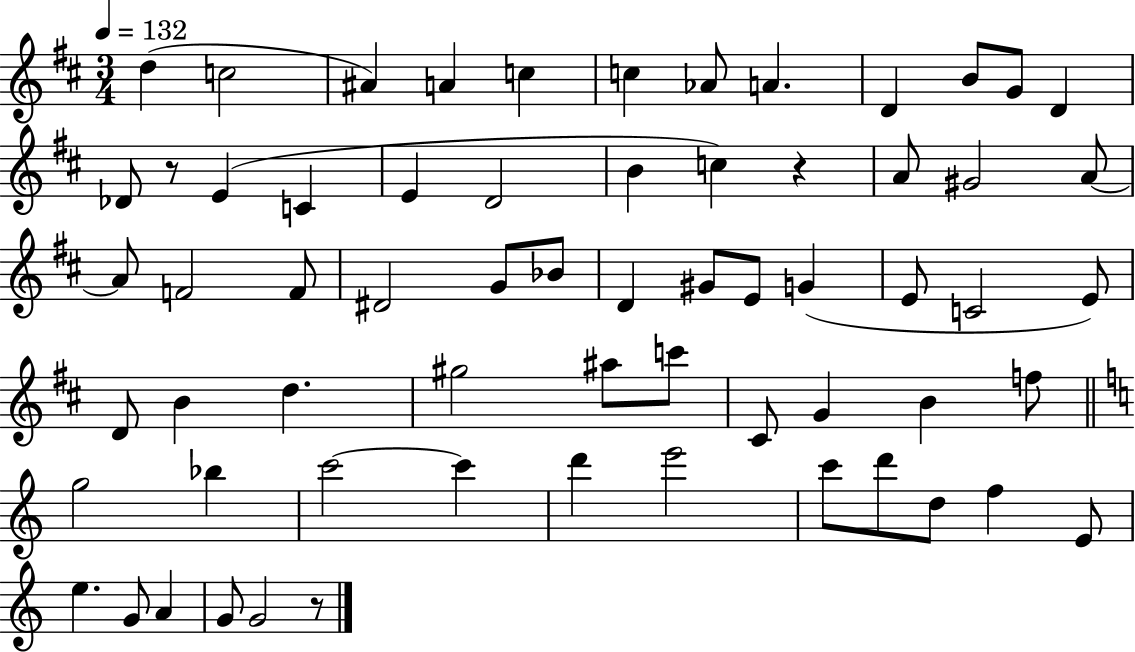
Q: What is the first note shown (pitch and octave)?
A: D5